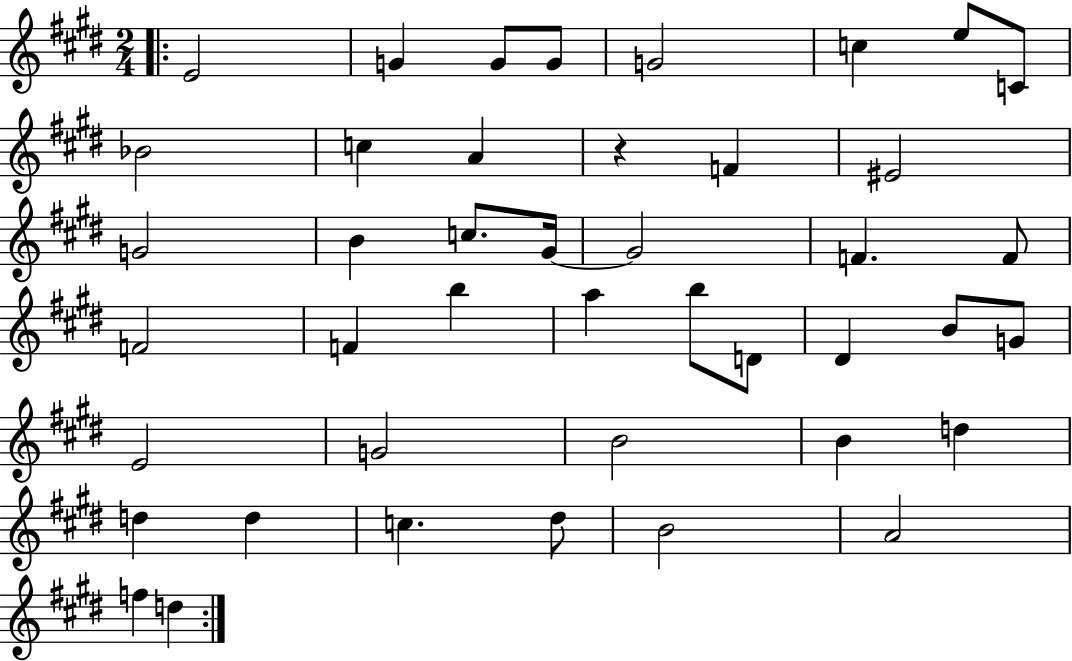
X:1
T:
M:2/4
L:1/8
K:E
|: E4 | =G2 =G =G | =G4 | =c2 e =C |
_B4 | =c2 A2 | z2 =F2 | ^E4 |
=G4 | B2 =c3/2 G/2- | G4 | =F3 =F |
=F4 | =F2 b2 | a2 b =D | D2 B =G |
E4 | =G4 | B4 | B2 =d2 |
=d2 =d2 | =c3 d | B4 | A4 |
=f2 =d2 :|